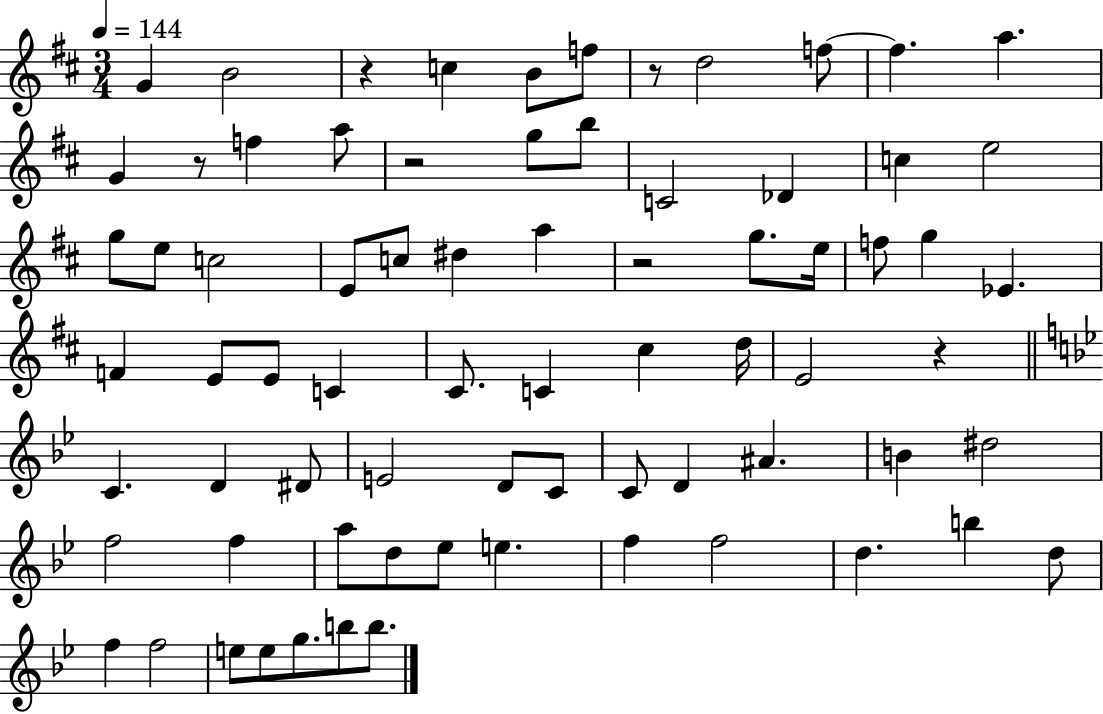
G4/q B4/h R/q C5/q B4/e F5/e R/e D5/h F5/e F5/q. A5/q. G4/q R/e F5/q A5/e R/h G5/e B5/e C4/h Db4/q C5/q E5/h G5/e E5/e C5/h E4/e C5/e D#5/q A5/q R/h G5/e. E5/s F5/e G5/q Eb4/q. F4/q E4/e E4/e C4/q C#4/e. C4/q C#5/q D5/s E4/h R/q C4/q. D4/q D#4/e E4/h D4/e C4/e C4/e D4/q A#4/q. B4/q D#5/h F5/h F5/q A5/e D5/e Eb5/e E5/q. F5/q F5/h D5/q. B5/q D5/e F5/q F5/h E5/e E5/e G5/e. B5/e B5/e.